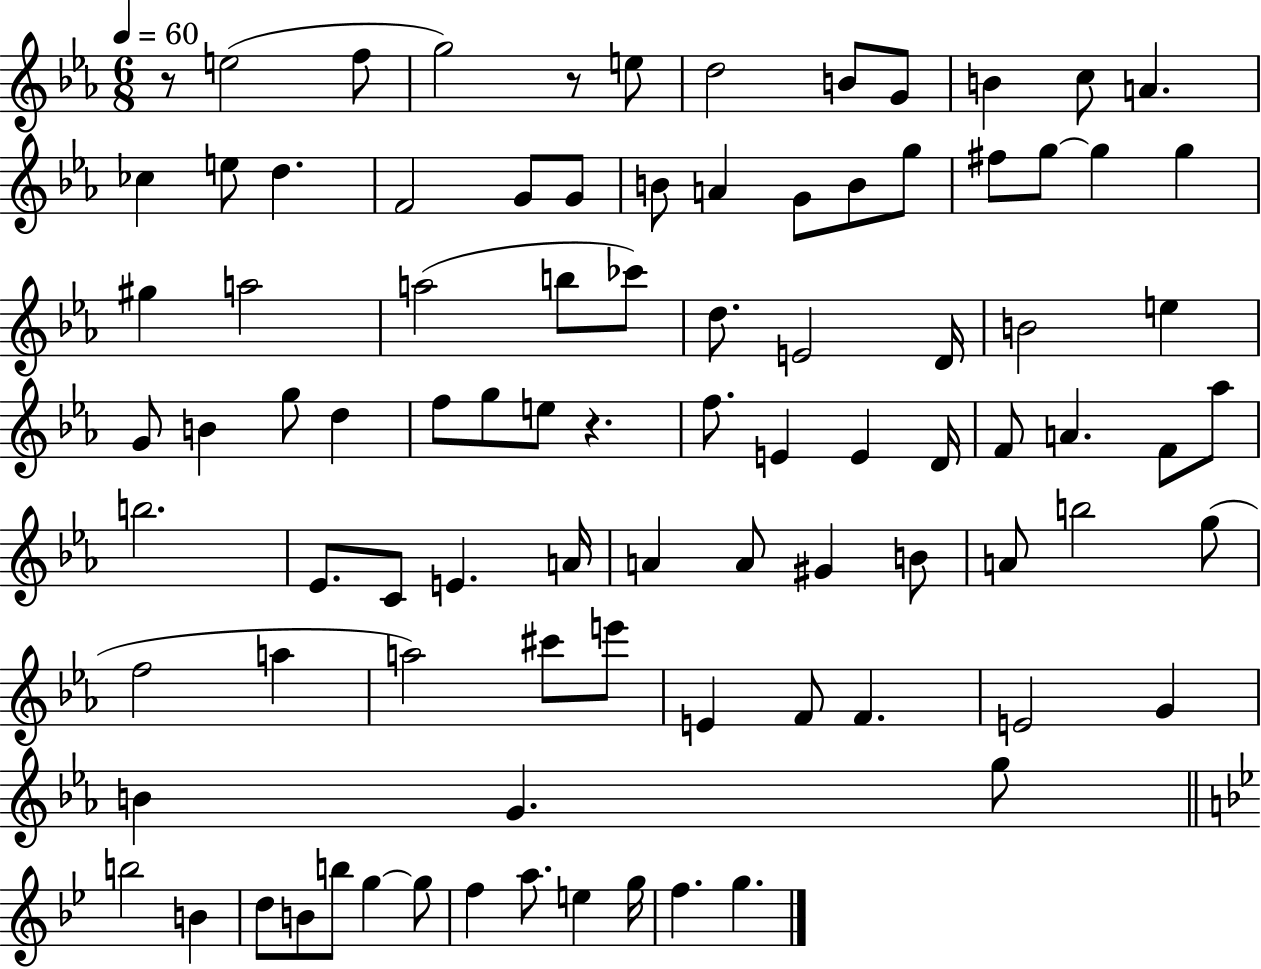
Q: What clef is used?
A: treble